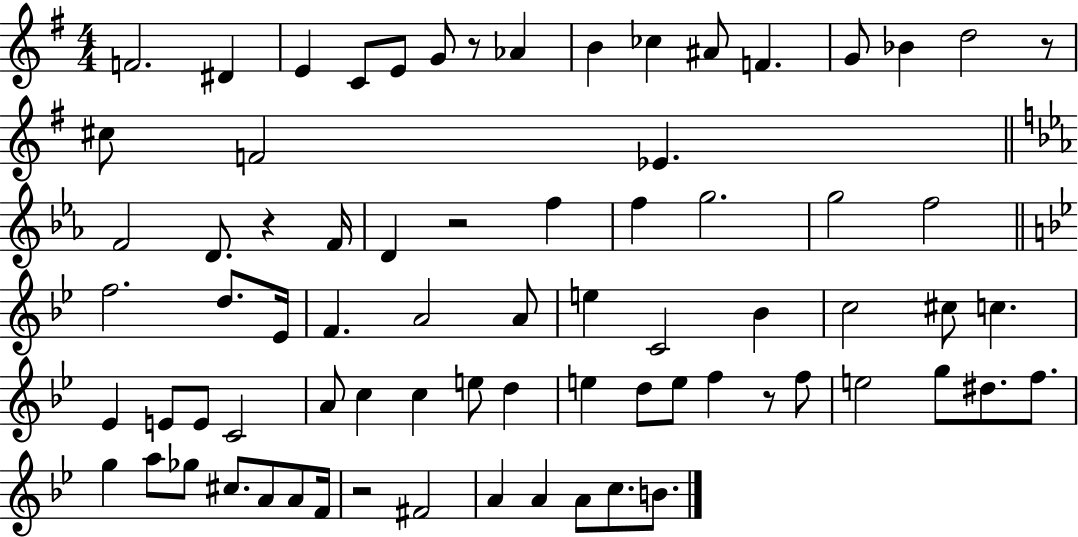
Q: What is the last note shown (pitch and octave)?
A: B4